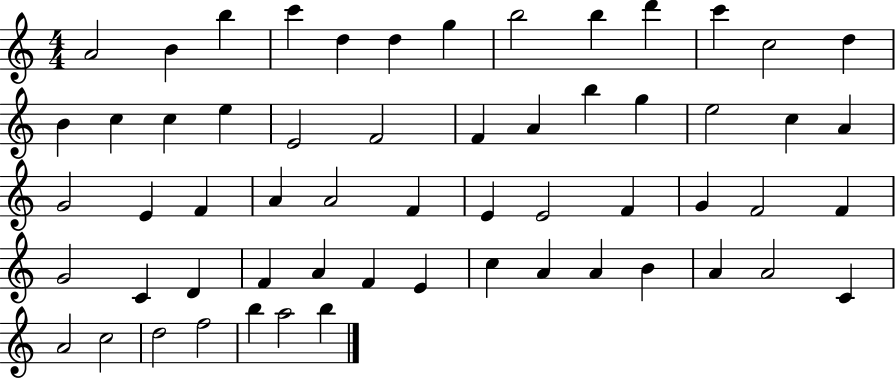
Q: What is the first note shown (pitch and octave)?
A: A4